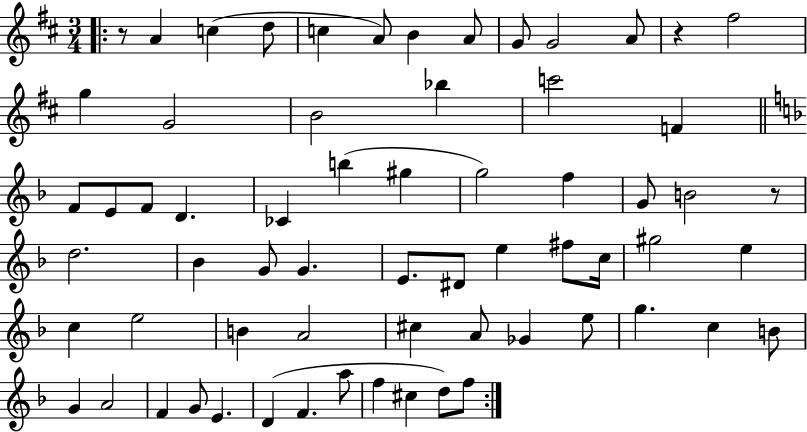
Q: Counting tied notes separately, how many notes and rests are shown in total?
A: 65